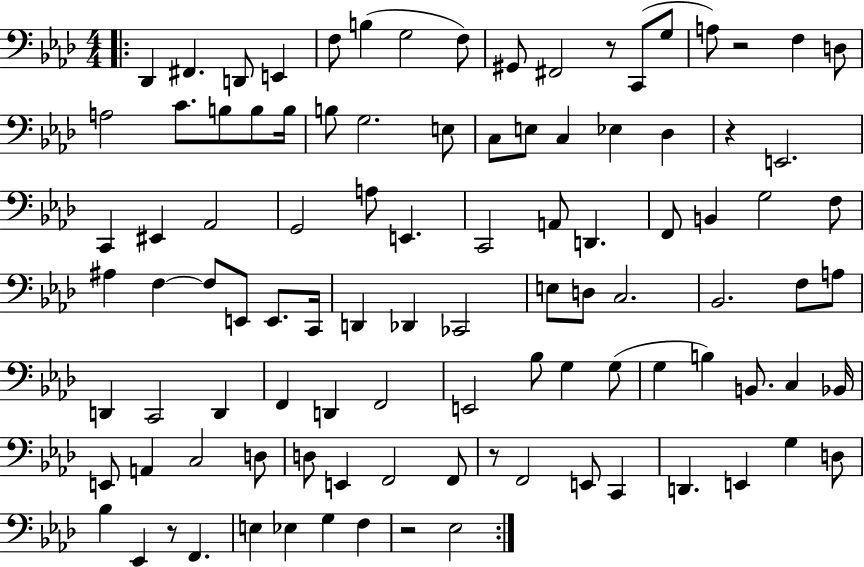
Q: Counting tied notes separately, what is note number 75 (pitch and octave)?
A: C3